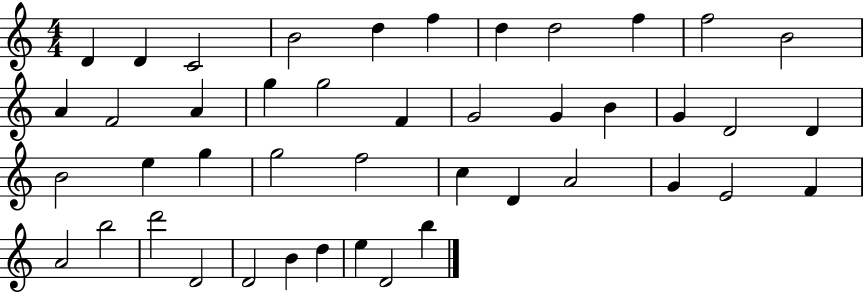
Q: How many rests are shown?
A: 0